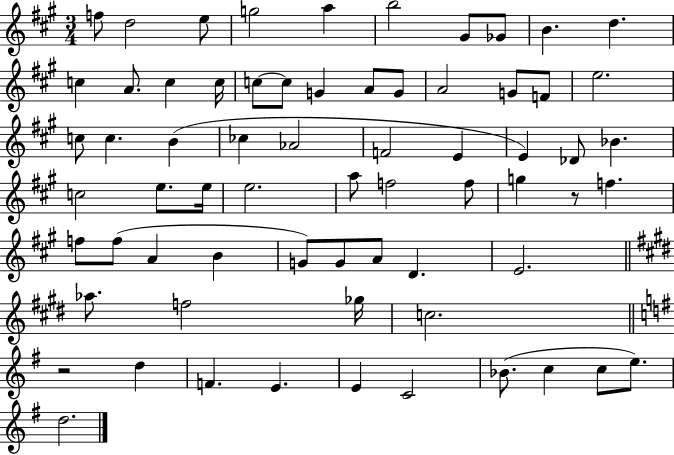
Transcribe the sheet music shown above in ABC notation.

X:1
T:
M:3/4
L:1/8
K:A
=f d4 e | =g4 a2 | b4 G _G | B3 d3 |
=c2 A3/2 =c2 =c/2 | =c- =c =G2 A =G | A4 =G =F | e6 |
=c =c3 (B2 | _c2 _A4 | =F4 E2 | E2) _D _B3 |
=c4 e3/2 e/2 | e6 | a =f4 =f | =g2 z =f3 |
=f (=f A2 B2 | =G) =G A D3 | E6 ||
K:E
_a3/2 =f4 _g/2 | =c6 ||
K:G
z4 d2 | =F3 E3 | E2 C4 | (_B3/2 c2 c e3/2) |
d6 |]